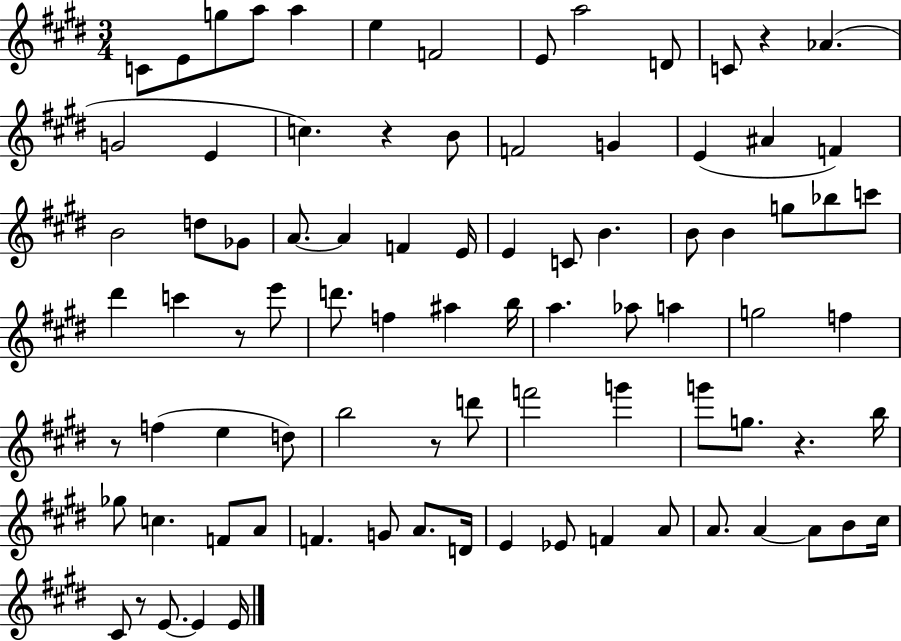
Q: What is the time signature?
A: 3/4